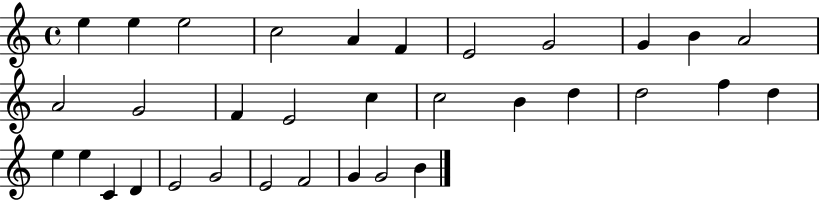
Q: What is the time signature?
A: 4/4